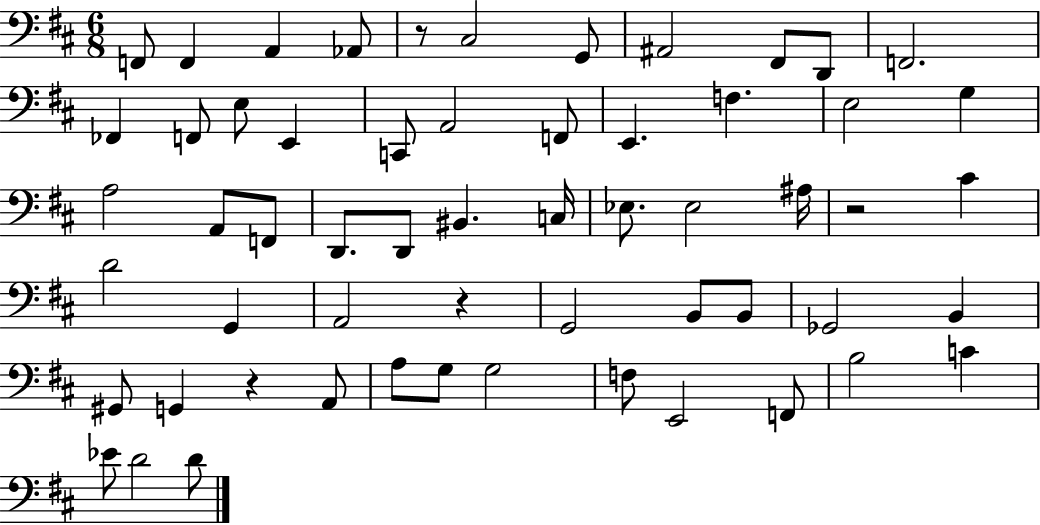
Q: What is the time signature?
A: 6/8